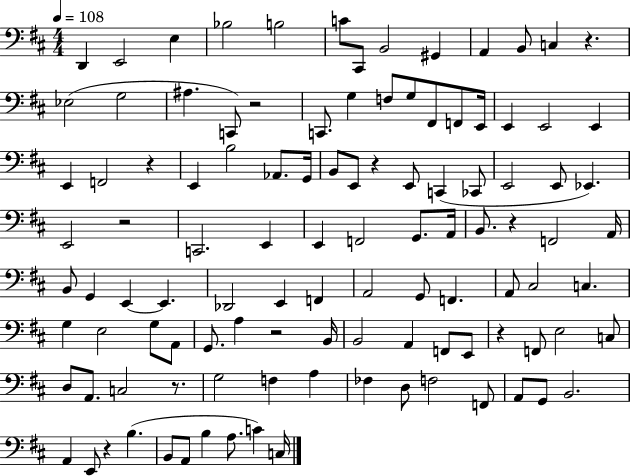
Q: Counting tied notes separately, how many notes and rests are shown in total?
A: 109